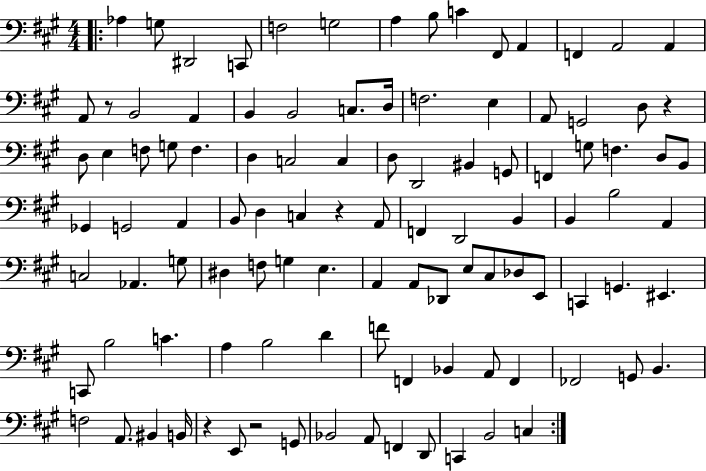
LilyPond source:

{
  \clef bass
  \numericTimeSignature
  \time 4/4
  \key a \major
  \repeat volta 2 { \bar ".|:" aes4 g8 dis,2 c,8 | f2 g2 | a4 b8 c'4 fis,8 a,4 | f,4 a,2 a,4 | \break a,8 r8 b,2 a,4 | b,4 b,2 c8. d16 | f2. e4 | a,8 g,2 d8 r4 | \break d8 e4 f8 g8 f4. | d4 c2 c4 | d8 d,2 bis,4 g,8 | f,4 g8 f4. d8 b,8 | \break ges,4 g,2 a,4 | b,8 d4 c4 r4 a,8 | f,4 d,2 b,4 | b,4 b2 a,4 | \break c2 aes,4. g8 | dis4 f8 g4 e4. | a,4 a,8 des,8 e8 cis8 des8 e,8 | c,4 g,4. eis,4. | \break c,8 b2 c'4. | a4 b2 d'4 | f'8 f,4 bes,4 a,8 f,4 | fes,2 g,8 b,4. | \break f2 a,8. bis,4 b,16 | r4 e,8 r2 g,8 | bes,2 a,8 f,4 d,8 | c,4 b,2 c4 | \break }
}